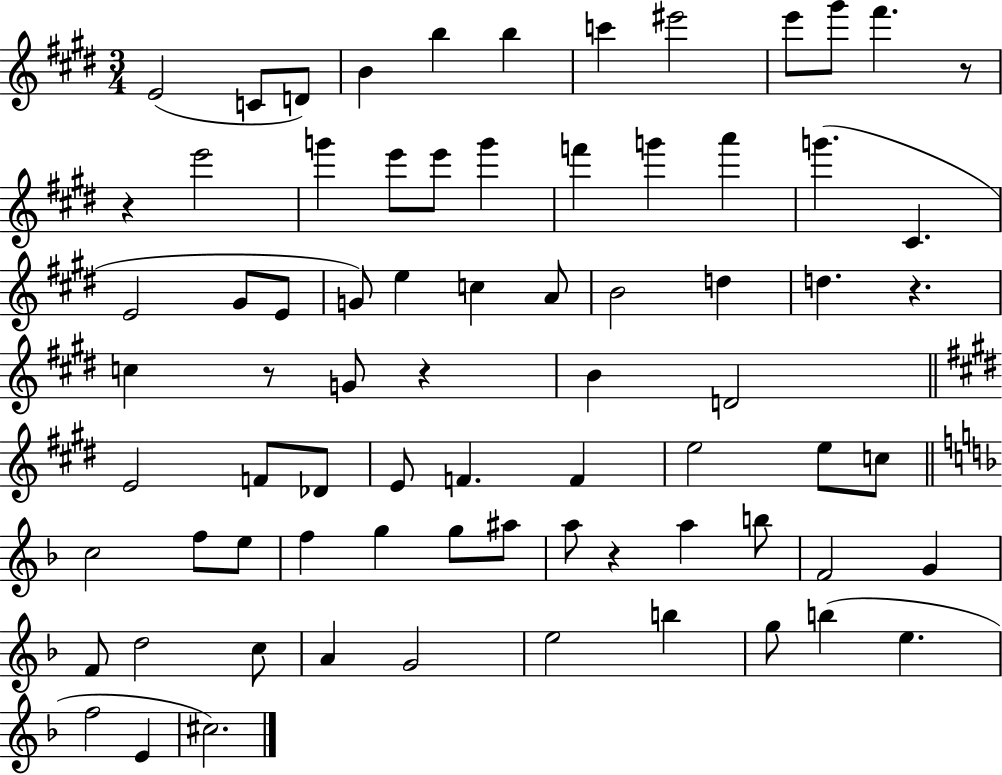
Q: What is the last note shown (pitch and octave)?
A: C#5